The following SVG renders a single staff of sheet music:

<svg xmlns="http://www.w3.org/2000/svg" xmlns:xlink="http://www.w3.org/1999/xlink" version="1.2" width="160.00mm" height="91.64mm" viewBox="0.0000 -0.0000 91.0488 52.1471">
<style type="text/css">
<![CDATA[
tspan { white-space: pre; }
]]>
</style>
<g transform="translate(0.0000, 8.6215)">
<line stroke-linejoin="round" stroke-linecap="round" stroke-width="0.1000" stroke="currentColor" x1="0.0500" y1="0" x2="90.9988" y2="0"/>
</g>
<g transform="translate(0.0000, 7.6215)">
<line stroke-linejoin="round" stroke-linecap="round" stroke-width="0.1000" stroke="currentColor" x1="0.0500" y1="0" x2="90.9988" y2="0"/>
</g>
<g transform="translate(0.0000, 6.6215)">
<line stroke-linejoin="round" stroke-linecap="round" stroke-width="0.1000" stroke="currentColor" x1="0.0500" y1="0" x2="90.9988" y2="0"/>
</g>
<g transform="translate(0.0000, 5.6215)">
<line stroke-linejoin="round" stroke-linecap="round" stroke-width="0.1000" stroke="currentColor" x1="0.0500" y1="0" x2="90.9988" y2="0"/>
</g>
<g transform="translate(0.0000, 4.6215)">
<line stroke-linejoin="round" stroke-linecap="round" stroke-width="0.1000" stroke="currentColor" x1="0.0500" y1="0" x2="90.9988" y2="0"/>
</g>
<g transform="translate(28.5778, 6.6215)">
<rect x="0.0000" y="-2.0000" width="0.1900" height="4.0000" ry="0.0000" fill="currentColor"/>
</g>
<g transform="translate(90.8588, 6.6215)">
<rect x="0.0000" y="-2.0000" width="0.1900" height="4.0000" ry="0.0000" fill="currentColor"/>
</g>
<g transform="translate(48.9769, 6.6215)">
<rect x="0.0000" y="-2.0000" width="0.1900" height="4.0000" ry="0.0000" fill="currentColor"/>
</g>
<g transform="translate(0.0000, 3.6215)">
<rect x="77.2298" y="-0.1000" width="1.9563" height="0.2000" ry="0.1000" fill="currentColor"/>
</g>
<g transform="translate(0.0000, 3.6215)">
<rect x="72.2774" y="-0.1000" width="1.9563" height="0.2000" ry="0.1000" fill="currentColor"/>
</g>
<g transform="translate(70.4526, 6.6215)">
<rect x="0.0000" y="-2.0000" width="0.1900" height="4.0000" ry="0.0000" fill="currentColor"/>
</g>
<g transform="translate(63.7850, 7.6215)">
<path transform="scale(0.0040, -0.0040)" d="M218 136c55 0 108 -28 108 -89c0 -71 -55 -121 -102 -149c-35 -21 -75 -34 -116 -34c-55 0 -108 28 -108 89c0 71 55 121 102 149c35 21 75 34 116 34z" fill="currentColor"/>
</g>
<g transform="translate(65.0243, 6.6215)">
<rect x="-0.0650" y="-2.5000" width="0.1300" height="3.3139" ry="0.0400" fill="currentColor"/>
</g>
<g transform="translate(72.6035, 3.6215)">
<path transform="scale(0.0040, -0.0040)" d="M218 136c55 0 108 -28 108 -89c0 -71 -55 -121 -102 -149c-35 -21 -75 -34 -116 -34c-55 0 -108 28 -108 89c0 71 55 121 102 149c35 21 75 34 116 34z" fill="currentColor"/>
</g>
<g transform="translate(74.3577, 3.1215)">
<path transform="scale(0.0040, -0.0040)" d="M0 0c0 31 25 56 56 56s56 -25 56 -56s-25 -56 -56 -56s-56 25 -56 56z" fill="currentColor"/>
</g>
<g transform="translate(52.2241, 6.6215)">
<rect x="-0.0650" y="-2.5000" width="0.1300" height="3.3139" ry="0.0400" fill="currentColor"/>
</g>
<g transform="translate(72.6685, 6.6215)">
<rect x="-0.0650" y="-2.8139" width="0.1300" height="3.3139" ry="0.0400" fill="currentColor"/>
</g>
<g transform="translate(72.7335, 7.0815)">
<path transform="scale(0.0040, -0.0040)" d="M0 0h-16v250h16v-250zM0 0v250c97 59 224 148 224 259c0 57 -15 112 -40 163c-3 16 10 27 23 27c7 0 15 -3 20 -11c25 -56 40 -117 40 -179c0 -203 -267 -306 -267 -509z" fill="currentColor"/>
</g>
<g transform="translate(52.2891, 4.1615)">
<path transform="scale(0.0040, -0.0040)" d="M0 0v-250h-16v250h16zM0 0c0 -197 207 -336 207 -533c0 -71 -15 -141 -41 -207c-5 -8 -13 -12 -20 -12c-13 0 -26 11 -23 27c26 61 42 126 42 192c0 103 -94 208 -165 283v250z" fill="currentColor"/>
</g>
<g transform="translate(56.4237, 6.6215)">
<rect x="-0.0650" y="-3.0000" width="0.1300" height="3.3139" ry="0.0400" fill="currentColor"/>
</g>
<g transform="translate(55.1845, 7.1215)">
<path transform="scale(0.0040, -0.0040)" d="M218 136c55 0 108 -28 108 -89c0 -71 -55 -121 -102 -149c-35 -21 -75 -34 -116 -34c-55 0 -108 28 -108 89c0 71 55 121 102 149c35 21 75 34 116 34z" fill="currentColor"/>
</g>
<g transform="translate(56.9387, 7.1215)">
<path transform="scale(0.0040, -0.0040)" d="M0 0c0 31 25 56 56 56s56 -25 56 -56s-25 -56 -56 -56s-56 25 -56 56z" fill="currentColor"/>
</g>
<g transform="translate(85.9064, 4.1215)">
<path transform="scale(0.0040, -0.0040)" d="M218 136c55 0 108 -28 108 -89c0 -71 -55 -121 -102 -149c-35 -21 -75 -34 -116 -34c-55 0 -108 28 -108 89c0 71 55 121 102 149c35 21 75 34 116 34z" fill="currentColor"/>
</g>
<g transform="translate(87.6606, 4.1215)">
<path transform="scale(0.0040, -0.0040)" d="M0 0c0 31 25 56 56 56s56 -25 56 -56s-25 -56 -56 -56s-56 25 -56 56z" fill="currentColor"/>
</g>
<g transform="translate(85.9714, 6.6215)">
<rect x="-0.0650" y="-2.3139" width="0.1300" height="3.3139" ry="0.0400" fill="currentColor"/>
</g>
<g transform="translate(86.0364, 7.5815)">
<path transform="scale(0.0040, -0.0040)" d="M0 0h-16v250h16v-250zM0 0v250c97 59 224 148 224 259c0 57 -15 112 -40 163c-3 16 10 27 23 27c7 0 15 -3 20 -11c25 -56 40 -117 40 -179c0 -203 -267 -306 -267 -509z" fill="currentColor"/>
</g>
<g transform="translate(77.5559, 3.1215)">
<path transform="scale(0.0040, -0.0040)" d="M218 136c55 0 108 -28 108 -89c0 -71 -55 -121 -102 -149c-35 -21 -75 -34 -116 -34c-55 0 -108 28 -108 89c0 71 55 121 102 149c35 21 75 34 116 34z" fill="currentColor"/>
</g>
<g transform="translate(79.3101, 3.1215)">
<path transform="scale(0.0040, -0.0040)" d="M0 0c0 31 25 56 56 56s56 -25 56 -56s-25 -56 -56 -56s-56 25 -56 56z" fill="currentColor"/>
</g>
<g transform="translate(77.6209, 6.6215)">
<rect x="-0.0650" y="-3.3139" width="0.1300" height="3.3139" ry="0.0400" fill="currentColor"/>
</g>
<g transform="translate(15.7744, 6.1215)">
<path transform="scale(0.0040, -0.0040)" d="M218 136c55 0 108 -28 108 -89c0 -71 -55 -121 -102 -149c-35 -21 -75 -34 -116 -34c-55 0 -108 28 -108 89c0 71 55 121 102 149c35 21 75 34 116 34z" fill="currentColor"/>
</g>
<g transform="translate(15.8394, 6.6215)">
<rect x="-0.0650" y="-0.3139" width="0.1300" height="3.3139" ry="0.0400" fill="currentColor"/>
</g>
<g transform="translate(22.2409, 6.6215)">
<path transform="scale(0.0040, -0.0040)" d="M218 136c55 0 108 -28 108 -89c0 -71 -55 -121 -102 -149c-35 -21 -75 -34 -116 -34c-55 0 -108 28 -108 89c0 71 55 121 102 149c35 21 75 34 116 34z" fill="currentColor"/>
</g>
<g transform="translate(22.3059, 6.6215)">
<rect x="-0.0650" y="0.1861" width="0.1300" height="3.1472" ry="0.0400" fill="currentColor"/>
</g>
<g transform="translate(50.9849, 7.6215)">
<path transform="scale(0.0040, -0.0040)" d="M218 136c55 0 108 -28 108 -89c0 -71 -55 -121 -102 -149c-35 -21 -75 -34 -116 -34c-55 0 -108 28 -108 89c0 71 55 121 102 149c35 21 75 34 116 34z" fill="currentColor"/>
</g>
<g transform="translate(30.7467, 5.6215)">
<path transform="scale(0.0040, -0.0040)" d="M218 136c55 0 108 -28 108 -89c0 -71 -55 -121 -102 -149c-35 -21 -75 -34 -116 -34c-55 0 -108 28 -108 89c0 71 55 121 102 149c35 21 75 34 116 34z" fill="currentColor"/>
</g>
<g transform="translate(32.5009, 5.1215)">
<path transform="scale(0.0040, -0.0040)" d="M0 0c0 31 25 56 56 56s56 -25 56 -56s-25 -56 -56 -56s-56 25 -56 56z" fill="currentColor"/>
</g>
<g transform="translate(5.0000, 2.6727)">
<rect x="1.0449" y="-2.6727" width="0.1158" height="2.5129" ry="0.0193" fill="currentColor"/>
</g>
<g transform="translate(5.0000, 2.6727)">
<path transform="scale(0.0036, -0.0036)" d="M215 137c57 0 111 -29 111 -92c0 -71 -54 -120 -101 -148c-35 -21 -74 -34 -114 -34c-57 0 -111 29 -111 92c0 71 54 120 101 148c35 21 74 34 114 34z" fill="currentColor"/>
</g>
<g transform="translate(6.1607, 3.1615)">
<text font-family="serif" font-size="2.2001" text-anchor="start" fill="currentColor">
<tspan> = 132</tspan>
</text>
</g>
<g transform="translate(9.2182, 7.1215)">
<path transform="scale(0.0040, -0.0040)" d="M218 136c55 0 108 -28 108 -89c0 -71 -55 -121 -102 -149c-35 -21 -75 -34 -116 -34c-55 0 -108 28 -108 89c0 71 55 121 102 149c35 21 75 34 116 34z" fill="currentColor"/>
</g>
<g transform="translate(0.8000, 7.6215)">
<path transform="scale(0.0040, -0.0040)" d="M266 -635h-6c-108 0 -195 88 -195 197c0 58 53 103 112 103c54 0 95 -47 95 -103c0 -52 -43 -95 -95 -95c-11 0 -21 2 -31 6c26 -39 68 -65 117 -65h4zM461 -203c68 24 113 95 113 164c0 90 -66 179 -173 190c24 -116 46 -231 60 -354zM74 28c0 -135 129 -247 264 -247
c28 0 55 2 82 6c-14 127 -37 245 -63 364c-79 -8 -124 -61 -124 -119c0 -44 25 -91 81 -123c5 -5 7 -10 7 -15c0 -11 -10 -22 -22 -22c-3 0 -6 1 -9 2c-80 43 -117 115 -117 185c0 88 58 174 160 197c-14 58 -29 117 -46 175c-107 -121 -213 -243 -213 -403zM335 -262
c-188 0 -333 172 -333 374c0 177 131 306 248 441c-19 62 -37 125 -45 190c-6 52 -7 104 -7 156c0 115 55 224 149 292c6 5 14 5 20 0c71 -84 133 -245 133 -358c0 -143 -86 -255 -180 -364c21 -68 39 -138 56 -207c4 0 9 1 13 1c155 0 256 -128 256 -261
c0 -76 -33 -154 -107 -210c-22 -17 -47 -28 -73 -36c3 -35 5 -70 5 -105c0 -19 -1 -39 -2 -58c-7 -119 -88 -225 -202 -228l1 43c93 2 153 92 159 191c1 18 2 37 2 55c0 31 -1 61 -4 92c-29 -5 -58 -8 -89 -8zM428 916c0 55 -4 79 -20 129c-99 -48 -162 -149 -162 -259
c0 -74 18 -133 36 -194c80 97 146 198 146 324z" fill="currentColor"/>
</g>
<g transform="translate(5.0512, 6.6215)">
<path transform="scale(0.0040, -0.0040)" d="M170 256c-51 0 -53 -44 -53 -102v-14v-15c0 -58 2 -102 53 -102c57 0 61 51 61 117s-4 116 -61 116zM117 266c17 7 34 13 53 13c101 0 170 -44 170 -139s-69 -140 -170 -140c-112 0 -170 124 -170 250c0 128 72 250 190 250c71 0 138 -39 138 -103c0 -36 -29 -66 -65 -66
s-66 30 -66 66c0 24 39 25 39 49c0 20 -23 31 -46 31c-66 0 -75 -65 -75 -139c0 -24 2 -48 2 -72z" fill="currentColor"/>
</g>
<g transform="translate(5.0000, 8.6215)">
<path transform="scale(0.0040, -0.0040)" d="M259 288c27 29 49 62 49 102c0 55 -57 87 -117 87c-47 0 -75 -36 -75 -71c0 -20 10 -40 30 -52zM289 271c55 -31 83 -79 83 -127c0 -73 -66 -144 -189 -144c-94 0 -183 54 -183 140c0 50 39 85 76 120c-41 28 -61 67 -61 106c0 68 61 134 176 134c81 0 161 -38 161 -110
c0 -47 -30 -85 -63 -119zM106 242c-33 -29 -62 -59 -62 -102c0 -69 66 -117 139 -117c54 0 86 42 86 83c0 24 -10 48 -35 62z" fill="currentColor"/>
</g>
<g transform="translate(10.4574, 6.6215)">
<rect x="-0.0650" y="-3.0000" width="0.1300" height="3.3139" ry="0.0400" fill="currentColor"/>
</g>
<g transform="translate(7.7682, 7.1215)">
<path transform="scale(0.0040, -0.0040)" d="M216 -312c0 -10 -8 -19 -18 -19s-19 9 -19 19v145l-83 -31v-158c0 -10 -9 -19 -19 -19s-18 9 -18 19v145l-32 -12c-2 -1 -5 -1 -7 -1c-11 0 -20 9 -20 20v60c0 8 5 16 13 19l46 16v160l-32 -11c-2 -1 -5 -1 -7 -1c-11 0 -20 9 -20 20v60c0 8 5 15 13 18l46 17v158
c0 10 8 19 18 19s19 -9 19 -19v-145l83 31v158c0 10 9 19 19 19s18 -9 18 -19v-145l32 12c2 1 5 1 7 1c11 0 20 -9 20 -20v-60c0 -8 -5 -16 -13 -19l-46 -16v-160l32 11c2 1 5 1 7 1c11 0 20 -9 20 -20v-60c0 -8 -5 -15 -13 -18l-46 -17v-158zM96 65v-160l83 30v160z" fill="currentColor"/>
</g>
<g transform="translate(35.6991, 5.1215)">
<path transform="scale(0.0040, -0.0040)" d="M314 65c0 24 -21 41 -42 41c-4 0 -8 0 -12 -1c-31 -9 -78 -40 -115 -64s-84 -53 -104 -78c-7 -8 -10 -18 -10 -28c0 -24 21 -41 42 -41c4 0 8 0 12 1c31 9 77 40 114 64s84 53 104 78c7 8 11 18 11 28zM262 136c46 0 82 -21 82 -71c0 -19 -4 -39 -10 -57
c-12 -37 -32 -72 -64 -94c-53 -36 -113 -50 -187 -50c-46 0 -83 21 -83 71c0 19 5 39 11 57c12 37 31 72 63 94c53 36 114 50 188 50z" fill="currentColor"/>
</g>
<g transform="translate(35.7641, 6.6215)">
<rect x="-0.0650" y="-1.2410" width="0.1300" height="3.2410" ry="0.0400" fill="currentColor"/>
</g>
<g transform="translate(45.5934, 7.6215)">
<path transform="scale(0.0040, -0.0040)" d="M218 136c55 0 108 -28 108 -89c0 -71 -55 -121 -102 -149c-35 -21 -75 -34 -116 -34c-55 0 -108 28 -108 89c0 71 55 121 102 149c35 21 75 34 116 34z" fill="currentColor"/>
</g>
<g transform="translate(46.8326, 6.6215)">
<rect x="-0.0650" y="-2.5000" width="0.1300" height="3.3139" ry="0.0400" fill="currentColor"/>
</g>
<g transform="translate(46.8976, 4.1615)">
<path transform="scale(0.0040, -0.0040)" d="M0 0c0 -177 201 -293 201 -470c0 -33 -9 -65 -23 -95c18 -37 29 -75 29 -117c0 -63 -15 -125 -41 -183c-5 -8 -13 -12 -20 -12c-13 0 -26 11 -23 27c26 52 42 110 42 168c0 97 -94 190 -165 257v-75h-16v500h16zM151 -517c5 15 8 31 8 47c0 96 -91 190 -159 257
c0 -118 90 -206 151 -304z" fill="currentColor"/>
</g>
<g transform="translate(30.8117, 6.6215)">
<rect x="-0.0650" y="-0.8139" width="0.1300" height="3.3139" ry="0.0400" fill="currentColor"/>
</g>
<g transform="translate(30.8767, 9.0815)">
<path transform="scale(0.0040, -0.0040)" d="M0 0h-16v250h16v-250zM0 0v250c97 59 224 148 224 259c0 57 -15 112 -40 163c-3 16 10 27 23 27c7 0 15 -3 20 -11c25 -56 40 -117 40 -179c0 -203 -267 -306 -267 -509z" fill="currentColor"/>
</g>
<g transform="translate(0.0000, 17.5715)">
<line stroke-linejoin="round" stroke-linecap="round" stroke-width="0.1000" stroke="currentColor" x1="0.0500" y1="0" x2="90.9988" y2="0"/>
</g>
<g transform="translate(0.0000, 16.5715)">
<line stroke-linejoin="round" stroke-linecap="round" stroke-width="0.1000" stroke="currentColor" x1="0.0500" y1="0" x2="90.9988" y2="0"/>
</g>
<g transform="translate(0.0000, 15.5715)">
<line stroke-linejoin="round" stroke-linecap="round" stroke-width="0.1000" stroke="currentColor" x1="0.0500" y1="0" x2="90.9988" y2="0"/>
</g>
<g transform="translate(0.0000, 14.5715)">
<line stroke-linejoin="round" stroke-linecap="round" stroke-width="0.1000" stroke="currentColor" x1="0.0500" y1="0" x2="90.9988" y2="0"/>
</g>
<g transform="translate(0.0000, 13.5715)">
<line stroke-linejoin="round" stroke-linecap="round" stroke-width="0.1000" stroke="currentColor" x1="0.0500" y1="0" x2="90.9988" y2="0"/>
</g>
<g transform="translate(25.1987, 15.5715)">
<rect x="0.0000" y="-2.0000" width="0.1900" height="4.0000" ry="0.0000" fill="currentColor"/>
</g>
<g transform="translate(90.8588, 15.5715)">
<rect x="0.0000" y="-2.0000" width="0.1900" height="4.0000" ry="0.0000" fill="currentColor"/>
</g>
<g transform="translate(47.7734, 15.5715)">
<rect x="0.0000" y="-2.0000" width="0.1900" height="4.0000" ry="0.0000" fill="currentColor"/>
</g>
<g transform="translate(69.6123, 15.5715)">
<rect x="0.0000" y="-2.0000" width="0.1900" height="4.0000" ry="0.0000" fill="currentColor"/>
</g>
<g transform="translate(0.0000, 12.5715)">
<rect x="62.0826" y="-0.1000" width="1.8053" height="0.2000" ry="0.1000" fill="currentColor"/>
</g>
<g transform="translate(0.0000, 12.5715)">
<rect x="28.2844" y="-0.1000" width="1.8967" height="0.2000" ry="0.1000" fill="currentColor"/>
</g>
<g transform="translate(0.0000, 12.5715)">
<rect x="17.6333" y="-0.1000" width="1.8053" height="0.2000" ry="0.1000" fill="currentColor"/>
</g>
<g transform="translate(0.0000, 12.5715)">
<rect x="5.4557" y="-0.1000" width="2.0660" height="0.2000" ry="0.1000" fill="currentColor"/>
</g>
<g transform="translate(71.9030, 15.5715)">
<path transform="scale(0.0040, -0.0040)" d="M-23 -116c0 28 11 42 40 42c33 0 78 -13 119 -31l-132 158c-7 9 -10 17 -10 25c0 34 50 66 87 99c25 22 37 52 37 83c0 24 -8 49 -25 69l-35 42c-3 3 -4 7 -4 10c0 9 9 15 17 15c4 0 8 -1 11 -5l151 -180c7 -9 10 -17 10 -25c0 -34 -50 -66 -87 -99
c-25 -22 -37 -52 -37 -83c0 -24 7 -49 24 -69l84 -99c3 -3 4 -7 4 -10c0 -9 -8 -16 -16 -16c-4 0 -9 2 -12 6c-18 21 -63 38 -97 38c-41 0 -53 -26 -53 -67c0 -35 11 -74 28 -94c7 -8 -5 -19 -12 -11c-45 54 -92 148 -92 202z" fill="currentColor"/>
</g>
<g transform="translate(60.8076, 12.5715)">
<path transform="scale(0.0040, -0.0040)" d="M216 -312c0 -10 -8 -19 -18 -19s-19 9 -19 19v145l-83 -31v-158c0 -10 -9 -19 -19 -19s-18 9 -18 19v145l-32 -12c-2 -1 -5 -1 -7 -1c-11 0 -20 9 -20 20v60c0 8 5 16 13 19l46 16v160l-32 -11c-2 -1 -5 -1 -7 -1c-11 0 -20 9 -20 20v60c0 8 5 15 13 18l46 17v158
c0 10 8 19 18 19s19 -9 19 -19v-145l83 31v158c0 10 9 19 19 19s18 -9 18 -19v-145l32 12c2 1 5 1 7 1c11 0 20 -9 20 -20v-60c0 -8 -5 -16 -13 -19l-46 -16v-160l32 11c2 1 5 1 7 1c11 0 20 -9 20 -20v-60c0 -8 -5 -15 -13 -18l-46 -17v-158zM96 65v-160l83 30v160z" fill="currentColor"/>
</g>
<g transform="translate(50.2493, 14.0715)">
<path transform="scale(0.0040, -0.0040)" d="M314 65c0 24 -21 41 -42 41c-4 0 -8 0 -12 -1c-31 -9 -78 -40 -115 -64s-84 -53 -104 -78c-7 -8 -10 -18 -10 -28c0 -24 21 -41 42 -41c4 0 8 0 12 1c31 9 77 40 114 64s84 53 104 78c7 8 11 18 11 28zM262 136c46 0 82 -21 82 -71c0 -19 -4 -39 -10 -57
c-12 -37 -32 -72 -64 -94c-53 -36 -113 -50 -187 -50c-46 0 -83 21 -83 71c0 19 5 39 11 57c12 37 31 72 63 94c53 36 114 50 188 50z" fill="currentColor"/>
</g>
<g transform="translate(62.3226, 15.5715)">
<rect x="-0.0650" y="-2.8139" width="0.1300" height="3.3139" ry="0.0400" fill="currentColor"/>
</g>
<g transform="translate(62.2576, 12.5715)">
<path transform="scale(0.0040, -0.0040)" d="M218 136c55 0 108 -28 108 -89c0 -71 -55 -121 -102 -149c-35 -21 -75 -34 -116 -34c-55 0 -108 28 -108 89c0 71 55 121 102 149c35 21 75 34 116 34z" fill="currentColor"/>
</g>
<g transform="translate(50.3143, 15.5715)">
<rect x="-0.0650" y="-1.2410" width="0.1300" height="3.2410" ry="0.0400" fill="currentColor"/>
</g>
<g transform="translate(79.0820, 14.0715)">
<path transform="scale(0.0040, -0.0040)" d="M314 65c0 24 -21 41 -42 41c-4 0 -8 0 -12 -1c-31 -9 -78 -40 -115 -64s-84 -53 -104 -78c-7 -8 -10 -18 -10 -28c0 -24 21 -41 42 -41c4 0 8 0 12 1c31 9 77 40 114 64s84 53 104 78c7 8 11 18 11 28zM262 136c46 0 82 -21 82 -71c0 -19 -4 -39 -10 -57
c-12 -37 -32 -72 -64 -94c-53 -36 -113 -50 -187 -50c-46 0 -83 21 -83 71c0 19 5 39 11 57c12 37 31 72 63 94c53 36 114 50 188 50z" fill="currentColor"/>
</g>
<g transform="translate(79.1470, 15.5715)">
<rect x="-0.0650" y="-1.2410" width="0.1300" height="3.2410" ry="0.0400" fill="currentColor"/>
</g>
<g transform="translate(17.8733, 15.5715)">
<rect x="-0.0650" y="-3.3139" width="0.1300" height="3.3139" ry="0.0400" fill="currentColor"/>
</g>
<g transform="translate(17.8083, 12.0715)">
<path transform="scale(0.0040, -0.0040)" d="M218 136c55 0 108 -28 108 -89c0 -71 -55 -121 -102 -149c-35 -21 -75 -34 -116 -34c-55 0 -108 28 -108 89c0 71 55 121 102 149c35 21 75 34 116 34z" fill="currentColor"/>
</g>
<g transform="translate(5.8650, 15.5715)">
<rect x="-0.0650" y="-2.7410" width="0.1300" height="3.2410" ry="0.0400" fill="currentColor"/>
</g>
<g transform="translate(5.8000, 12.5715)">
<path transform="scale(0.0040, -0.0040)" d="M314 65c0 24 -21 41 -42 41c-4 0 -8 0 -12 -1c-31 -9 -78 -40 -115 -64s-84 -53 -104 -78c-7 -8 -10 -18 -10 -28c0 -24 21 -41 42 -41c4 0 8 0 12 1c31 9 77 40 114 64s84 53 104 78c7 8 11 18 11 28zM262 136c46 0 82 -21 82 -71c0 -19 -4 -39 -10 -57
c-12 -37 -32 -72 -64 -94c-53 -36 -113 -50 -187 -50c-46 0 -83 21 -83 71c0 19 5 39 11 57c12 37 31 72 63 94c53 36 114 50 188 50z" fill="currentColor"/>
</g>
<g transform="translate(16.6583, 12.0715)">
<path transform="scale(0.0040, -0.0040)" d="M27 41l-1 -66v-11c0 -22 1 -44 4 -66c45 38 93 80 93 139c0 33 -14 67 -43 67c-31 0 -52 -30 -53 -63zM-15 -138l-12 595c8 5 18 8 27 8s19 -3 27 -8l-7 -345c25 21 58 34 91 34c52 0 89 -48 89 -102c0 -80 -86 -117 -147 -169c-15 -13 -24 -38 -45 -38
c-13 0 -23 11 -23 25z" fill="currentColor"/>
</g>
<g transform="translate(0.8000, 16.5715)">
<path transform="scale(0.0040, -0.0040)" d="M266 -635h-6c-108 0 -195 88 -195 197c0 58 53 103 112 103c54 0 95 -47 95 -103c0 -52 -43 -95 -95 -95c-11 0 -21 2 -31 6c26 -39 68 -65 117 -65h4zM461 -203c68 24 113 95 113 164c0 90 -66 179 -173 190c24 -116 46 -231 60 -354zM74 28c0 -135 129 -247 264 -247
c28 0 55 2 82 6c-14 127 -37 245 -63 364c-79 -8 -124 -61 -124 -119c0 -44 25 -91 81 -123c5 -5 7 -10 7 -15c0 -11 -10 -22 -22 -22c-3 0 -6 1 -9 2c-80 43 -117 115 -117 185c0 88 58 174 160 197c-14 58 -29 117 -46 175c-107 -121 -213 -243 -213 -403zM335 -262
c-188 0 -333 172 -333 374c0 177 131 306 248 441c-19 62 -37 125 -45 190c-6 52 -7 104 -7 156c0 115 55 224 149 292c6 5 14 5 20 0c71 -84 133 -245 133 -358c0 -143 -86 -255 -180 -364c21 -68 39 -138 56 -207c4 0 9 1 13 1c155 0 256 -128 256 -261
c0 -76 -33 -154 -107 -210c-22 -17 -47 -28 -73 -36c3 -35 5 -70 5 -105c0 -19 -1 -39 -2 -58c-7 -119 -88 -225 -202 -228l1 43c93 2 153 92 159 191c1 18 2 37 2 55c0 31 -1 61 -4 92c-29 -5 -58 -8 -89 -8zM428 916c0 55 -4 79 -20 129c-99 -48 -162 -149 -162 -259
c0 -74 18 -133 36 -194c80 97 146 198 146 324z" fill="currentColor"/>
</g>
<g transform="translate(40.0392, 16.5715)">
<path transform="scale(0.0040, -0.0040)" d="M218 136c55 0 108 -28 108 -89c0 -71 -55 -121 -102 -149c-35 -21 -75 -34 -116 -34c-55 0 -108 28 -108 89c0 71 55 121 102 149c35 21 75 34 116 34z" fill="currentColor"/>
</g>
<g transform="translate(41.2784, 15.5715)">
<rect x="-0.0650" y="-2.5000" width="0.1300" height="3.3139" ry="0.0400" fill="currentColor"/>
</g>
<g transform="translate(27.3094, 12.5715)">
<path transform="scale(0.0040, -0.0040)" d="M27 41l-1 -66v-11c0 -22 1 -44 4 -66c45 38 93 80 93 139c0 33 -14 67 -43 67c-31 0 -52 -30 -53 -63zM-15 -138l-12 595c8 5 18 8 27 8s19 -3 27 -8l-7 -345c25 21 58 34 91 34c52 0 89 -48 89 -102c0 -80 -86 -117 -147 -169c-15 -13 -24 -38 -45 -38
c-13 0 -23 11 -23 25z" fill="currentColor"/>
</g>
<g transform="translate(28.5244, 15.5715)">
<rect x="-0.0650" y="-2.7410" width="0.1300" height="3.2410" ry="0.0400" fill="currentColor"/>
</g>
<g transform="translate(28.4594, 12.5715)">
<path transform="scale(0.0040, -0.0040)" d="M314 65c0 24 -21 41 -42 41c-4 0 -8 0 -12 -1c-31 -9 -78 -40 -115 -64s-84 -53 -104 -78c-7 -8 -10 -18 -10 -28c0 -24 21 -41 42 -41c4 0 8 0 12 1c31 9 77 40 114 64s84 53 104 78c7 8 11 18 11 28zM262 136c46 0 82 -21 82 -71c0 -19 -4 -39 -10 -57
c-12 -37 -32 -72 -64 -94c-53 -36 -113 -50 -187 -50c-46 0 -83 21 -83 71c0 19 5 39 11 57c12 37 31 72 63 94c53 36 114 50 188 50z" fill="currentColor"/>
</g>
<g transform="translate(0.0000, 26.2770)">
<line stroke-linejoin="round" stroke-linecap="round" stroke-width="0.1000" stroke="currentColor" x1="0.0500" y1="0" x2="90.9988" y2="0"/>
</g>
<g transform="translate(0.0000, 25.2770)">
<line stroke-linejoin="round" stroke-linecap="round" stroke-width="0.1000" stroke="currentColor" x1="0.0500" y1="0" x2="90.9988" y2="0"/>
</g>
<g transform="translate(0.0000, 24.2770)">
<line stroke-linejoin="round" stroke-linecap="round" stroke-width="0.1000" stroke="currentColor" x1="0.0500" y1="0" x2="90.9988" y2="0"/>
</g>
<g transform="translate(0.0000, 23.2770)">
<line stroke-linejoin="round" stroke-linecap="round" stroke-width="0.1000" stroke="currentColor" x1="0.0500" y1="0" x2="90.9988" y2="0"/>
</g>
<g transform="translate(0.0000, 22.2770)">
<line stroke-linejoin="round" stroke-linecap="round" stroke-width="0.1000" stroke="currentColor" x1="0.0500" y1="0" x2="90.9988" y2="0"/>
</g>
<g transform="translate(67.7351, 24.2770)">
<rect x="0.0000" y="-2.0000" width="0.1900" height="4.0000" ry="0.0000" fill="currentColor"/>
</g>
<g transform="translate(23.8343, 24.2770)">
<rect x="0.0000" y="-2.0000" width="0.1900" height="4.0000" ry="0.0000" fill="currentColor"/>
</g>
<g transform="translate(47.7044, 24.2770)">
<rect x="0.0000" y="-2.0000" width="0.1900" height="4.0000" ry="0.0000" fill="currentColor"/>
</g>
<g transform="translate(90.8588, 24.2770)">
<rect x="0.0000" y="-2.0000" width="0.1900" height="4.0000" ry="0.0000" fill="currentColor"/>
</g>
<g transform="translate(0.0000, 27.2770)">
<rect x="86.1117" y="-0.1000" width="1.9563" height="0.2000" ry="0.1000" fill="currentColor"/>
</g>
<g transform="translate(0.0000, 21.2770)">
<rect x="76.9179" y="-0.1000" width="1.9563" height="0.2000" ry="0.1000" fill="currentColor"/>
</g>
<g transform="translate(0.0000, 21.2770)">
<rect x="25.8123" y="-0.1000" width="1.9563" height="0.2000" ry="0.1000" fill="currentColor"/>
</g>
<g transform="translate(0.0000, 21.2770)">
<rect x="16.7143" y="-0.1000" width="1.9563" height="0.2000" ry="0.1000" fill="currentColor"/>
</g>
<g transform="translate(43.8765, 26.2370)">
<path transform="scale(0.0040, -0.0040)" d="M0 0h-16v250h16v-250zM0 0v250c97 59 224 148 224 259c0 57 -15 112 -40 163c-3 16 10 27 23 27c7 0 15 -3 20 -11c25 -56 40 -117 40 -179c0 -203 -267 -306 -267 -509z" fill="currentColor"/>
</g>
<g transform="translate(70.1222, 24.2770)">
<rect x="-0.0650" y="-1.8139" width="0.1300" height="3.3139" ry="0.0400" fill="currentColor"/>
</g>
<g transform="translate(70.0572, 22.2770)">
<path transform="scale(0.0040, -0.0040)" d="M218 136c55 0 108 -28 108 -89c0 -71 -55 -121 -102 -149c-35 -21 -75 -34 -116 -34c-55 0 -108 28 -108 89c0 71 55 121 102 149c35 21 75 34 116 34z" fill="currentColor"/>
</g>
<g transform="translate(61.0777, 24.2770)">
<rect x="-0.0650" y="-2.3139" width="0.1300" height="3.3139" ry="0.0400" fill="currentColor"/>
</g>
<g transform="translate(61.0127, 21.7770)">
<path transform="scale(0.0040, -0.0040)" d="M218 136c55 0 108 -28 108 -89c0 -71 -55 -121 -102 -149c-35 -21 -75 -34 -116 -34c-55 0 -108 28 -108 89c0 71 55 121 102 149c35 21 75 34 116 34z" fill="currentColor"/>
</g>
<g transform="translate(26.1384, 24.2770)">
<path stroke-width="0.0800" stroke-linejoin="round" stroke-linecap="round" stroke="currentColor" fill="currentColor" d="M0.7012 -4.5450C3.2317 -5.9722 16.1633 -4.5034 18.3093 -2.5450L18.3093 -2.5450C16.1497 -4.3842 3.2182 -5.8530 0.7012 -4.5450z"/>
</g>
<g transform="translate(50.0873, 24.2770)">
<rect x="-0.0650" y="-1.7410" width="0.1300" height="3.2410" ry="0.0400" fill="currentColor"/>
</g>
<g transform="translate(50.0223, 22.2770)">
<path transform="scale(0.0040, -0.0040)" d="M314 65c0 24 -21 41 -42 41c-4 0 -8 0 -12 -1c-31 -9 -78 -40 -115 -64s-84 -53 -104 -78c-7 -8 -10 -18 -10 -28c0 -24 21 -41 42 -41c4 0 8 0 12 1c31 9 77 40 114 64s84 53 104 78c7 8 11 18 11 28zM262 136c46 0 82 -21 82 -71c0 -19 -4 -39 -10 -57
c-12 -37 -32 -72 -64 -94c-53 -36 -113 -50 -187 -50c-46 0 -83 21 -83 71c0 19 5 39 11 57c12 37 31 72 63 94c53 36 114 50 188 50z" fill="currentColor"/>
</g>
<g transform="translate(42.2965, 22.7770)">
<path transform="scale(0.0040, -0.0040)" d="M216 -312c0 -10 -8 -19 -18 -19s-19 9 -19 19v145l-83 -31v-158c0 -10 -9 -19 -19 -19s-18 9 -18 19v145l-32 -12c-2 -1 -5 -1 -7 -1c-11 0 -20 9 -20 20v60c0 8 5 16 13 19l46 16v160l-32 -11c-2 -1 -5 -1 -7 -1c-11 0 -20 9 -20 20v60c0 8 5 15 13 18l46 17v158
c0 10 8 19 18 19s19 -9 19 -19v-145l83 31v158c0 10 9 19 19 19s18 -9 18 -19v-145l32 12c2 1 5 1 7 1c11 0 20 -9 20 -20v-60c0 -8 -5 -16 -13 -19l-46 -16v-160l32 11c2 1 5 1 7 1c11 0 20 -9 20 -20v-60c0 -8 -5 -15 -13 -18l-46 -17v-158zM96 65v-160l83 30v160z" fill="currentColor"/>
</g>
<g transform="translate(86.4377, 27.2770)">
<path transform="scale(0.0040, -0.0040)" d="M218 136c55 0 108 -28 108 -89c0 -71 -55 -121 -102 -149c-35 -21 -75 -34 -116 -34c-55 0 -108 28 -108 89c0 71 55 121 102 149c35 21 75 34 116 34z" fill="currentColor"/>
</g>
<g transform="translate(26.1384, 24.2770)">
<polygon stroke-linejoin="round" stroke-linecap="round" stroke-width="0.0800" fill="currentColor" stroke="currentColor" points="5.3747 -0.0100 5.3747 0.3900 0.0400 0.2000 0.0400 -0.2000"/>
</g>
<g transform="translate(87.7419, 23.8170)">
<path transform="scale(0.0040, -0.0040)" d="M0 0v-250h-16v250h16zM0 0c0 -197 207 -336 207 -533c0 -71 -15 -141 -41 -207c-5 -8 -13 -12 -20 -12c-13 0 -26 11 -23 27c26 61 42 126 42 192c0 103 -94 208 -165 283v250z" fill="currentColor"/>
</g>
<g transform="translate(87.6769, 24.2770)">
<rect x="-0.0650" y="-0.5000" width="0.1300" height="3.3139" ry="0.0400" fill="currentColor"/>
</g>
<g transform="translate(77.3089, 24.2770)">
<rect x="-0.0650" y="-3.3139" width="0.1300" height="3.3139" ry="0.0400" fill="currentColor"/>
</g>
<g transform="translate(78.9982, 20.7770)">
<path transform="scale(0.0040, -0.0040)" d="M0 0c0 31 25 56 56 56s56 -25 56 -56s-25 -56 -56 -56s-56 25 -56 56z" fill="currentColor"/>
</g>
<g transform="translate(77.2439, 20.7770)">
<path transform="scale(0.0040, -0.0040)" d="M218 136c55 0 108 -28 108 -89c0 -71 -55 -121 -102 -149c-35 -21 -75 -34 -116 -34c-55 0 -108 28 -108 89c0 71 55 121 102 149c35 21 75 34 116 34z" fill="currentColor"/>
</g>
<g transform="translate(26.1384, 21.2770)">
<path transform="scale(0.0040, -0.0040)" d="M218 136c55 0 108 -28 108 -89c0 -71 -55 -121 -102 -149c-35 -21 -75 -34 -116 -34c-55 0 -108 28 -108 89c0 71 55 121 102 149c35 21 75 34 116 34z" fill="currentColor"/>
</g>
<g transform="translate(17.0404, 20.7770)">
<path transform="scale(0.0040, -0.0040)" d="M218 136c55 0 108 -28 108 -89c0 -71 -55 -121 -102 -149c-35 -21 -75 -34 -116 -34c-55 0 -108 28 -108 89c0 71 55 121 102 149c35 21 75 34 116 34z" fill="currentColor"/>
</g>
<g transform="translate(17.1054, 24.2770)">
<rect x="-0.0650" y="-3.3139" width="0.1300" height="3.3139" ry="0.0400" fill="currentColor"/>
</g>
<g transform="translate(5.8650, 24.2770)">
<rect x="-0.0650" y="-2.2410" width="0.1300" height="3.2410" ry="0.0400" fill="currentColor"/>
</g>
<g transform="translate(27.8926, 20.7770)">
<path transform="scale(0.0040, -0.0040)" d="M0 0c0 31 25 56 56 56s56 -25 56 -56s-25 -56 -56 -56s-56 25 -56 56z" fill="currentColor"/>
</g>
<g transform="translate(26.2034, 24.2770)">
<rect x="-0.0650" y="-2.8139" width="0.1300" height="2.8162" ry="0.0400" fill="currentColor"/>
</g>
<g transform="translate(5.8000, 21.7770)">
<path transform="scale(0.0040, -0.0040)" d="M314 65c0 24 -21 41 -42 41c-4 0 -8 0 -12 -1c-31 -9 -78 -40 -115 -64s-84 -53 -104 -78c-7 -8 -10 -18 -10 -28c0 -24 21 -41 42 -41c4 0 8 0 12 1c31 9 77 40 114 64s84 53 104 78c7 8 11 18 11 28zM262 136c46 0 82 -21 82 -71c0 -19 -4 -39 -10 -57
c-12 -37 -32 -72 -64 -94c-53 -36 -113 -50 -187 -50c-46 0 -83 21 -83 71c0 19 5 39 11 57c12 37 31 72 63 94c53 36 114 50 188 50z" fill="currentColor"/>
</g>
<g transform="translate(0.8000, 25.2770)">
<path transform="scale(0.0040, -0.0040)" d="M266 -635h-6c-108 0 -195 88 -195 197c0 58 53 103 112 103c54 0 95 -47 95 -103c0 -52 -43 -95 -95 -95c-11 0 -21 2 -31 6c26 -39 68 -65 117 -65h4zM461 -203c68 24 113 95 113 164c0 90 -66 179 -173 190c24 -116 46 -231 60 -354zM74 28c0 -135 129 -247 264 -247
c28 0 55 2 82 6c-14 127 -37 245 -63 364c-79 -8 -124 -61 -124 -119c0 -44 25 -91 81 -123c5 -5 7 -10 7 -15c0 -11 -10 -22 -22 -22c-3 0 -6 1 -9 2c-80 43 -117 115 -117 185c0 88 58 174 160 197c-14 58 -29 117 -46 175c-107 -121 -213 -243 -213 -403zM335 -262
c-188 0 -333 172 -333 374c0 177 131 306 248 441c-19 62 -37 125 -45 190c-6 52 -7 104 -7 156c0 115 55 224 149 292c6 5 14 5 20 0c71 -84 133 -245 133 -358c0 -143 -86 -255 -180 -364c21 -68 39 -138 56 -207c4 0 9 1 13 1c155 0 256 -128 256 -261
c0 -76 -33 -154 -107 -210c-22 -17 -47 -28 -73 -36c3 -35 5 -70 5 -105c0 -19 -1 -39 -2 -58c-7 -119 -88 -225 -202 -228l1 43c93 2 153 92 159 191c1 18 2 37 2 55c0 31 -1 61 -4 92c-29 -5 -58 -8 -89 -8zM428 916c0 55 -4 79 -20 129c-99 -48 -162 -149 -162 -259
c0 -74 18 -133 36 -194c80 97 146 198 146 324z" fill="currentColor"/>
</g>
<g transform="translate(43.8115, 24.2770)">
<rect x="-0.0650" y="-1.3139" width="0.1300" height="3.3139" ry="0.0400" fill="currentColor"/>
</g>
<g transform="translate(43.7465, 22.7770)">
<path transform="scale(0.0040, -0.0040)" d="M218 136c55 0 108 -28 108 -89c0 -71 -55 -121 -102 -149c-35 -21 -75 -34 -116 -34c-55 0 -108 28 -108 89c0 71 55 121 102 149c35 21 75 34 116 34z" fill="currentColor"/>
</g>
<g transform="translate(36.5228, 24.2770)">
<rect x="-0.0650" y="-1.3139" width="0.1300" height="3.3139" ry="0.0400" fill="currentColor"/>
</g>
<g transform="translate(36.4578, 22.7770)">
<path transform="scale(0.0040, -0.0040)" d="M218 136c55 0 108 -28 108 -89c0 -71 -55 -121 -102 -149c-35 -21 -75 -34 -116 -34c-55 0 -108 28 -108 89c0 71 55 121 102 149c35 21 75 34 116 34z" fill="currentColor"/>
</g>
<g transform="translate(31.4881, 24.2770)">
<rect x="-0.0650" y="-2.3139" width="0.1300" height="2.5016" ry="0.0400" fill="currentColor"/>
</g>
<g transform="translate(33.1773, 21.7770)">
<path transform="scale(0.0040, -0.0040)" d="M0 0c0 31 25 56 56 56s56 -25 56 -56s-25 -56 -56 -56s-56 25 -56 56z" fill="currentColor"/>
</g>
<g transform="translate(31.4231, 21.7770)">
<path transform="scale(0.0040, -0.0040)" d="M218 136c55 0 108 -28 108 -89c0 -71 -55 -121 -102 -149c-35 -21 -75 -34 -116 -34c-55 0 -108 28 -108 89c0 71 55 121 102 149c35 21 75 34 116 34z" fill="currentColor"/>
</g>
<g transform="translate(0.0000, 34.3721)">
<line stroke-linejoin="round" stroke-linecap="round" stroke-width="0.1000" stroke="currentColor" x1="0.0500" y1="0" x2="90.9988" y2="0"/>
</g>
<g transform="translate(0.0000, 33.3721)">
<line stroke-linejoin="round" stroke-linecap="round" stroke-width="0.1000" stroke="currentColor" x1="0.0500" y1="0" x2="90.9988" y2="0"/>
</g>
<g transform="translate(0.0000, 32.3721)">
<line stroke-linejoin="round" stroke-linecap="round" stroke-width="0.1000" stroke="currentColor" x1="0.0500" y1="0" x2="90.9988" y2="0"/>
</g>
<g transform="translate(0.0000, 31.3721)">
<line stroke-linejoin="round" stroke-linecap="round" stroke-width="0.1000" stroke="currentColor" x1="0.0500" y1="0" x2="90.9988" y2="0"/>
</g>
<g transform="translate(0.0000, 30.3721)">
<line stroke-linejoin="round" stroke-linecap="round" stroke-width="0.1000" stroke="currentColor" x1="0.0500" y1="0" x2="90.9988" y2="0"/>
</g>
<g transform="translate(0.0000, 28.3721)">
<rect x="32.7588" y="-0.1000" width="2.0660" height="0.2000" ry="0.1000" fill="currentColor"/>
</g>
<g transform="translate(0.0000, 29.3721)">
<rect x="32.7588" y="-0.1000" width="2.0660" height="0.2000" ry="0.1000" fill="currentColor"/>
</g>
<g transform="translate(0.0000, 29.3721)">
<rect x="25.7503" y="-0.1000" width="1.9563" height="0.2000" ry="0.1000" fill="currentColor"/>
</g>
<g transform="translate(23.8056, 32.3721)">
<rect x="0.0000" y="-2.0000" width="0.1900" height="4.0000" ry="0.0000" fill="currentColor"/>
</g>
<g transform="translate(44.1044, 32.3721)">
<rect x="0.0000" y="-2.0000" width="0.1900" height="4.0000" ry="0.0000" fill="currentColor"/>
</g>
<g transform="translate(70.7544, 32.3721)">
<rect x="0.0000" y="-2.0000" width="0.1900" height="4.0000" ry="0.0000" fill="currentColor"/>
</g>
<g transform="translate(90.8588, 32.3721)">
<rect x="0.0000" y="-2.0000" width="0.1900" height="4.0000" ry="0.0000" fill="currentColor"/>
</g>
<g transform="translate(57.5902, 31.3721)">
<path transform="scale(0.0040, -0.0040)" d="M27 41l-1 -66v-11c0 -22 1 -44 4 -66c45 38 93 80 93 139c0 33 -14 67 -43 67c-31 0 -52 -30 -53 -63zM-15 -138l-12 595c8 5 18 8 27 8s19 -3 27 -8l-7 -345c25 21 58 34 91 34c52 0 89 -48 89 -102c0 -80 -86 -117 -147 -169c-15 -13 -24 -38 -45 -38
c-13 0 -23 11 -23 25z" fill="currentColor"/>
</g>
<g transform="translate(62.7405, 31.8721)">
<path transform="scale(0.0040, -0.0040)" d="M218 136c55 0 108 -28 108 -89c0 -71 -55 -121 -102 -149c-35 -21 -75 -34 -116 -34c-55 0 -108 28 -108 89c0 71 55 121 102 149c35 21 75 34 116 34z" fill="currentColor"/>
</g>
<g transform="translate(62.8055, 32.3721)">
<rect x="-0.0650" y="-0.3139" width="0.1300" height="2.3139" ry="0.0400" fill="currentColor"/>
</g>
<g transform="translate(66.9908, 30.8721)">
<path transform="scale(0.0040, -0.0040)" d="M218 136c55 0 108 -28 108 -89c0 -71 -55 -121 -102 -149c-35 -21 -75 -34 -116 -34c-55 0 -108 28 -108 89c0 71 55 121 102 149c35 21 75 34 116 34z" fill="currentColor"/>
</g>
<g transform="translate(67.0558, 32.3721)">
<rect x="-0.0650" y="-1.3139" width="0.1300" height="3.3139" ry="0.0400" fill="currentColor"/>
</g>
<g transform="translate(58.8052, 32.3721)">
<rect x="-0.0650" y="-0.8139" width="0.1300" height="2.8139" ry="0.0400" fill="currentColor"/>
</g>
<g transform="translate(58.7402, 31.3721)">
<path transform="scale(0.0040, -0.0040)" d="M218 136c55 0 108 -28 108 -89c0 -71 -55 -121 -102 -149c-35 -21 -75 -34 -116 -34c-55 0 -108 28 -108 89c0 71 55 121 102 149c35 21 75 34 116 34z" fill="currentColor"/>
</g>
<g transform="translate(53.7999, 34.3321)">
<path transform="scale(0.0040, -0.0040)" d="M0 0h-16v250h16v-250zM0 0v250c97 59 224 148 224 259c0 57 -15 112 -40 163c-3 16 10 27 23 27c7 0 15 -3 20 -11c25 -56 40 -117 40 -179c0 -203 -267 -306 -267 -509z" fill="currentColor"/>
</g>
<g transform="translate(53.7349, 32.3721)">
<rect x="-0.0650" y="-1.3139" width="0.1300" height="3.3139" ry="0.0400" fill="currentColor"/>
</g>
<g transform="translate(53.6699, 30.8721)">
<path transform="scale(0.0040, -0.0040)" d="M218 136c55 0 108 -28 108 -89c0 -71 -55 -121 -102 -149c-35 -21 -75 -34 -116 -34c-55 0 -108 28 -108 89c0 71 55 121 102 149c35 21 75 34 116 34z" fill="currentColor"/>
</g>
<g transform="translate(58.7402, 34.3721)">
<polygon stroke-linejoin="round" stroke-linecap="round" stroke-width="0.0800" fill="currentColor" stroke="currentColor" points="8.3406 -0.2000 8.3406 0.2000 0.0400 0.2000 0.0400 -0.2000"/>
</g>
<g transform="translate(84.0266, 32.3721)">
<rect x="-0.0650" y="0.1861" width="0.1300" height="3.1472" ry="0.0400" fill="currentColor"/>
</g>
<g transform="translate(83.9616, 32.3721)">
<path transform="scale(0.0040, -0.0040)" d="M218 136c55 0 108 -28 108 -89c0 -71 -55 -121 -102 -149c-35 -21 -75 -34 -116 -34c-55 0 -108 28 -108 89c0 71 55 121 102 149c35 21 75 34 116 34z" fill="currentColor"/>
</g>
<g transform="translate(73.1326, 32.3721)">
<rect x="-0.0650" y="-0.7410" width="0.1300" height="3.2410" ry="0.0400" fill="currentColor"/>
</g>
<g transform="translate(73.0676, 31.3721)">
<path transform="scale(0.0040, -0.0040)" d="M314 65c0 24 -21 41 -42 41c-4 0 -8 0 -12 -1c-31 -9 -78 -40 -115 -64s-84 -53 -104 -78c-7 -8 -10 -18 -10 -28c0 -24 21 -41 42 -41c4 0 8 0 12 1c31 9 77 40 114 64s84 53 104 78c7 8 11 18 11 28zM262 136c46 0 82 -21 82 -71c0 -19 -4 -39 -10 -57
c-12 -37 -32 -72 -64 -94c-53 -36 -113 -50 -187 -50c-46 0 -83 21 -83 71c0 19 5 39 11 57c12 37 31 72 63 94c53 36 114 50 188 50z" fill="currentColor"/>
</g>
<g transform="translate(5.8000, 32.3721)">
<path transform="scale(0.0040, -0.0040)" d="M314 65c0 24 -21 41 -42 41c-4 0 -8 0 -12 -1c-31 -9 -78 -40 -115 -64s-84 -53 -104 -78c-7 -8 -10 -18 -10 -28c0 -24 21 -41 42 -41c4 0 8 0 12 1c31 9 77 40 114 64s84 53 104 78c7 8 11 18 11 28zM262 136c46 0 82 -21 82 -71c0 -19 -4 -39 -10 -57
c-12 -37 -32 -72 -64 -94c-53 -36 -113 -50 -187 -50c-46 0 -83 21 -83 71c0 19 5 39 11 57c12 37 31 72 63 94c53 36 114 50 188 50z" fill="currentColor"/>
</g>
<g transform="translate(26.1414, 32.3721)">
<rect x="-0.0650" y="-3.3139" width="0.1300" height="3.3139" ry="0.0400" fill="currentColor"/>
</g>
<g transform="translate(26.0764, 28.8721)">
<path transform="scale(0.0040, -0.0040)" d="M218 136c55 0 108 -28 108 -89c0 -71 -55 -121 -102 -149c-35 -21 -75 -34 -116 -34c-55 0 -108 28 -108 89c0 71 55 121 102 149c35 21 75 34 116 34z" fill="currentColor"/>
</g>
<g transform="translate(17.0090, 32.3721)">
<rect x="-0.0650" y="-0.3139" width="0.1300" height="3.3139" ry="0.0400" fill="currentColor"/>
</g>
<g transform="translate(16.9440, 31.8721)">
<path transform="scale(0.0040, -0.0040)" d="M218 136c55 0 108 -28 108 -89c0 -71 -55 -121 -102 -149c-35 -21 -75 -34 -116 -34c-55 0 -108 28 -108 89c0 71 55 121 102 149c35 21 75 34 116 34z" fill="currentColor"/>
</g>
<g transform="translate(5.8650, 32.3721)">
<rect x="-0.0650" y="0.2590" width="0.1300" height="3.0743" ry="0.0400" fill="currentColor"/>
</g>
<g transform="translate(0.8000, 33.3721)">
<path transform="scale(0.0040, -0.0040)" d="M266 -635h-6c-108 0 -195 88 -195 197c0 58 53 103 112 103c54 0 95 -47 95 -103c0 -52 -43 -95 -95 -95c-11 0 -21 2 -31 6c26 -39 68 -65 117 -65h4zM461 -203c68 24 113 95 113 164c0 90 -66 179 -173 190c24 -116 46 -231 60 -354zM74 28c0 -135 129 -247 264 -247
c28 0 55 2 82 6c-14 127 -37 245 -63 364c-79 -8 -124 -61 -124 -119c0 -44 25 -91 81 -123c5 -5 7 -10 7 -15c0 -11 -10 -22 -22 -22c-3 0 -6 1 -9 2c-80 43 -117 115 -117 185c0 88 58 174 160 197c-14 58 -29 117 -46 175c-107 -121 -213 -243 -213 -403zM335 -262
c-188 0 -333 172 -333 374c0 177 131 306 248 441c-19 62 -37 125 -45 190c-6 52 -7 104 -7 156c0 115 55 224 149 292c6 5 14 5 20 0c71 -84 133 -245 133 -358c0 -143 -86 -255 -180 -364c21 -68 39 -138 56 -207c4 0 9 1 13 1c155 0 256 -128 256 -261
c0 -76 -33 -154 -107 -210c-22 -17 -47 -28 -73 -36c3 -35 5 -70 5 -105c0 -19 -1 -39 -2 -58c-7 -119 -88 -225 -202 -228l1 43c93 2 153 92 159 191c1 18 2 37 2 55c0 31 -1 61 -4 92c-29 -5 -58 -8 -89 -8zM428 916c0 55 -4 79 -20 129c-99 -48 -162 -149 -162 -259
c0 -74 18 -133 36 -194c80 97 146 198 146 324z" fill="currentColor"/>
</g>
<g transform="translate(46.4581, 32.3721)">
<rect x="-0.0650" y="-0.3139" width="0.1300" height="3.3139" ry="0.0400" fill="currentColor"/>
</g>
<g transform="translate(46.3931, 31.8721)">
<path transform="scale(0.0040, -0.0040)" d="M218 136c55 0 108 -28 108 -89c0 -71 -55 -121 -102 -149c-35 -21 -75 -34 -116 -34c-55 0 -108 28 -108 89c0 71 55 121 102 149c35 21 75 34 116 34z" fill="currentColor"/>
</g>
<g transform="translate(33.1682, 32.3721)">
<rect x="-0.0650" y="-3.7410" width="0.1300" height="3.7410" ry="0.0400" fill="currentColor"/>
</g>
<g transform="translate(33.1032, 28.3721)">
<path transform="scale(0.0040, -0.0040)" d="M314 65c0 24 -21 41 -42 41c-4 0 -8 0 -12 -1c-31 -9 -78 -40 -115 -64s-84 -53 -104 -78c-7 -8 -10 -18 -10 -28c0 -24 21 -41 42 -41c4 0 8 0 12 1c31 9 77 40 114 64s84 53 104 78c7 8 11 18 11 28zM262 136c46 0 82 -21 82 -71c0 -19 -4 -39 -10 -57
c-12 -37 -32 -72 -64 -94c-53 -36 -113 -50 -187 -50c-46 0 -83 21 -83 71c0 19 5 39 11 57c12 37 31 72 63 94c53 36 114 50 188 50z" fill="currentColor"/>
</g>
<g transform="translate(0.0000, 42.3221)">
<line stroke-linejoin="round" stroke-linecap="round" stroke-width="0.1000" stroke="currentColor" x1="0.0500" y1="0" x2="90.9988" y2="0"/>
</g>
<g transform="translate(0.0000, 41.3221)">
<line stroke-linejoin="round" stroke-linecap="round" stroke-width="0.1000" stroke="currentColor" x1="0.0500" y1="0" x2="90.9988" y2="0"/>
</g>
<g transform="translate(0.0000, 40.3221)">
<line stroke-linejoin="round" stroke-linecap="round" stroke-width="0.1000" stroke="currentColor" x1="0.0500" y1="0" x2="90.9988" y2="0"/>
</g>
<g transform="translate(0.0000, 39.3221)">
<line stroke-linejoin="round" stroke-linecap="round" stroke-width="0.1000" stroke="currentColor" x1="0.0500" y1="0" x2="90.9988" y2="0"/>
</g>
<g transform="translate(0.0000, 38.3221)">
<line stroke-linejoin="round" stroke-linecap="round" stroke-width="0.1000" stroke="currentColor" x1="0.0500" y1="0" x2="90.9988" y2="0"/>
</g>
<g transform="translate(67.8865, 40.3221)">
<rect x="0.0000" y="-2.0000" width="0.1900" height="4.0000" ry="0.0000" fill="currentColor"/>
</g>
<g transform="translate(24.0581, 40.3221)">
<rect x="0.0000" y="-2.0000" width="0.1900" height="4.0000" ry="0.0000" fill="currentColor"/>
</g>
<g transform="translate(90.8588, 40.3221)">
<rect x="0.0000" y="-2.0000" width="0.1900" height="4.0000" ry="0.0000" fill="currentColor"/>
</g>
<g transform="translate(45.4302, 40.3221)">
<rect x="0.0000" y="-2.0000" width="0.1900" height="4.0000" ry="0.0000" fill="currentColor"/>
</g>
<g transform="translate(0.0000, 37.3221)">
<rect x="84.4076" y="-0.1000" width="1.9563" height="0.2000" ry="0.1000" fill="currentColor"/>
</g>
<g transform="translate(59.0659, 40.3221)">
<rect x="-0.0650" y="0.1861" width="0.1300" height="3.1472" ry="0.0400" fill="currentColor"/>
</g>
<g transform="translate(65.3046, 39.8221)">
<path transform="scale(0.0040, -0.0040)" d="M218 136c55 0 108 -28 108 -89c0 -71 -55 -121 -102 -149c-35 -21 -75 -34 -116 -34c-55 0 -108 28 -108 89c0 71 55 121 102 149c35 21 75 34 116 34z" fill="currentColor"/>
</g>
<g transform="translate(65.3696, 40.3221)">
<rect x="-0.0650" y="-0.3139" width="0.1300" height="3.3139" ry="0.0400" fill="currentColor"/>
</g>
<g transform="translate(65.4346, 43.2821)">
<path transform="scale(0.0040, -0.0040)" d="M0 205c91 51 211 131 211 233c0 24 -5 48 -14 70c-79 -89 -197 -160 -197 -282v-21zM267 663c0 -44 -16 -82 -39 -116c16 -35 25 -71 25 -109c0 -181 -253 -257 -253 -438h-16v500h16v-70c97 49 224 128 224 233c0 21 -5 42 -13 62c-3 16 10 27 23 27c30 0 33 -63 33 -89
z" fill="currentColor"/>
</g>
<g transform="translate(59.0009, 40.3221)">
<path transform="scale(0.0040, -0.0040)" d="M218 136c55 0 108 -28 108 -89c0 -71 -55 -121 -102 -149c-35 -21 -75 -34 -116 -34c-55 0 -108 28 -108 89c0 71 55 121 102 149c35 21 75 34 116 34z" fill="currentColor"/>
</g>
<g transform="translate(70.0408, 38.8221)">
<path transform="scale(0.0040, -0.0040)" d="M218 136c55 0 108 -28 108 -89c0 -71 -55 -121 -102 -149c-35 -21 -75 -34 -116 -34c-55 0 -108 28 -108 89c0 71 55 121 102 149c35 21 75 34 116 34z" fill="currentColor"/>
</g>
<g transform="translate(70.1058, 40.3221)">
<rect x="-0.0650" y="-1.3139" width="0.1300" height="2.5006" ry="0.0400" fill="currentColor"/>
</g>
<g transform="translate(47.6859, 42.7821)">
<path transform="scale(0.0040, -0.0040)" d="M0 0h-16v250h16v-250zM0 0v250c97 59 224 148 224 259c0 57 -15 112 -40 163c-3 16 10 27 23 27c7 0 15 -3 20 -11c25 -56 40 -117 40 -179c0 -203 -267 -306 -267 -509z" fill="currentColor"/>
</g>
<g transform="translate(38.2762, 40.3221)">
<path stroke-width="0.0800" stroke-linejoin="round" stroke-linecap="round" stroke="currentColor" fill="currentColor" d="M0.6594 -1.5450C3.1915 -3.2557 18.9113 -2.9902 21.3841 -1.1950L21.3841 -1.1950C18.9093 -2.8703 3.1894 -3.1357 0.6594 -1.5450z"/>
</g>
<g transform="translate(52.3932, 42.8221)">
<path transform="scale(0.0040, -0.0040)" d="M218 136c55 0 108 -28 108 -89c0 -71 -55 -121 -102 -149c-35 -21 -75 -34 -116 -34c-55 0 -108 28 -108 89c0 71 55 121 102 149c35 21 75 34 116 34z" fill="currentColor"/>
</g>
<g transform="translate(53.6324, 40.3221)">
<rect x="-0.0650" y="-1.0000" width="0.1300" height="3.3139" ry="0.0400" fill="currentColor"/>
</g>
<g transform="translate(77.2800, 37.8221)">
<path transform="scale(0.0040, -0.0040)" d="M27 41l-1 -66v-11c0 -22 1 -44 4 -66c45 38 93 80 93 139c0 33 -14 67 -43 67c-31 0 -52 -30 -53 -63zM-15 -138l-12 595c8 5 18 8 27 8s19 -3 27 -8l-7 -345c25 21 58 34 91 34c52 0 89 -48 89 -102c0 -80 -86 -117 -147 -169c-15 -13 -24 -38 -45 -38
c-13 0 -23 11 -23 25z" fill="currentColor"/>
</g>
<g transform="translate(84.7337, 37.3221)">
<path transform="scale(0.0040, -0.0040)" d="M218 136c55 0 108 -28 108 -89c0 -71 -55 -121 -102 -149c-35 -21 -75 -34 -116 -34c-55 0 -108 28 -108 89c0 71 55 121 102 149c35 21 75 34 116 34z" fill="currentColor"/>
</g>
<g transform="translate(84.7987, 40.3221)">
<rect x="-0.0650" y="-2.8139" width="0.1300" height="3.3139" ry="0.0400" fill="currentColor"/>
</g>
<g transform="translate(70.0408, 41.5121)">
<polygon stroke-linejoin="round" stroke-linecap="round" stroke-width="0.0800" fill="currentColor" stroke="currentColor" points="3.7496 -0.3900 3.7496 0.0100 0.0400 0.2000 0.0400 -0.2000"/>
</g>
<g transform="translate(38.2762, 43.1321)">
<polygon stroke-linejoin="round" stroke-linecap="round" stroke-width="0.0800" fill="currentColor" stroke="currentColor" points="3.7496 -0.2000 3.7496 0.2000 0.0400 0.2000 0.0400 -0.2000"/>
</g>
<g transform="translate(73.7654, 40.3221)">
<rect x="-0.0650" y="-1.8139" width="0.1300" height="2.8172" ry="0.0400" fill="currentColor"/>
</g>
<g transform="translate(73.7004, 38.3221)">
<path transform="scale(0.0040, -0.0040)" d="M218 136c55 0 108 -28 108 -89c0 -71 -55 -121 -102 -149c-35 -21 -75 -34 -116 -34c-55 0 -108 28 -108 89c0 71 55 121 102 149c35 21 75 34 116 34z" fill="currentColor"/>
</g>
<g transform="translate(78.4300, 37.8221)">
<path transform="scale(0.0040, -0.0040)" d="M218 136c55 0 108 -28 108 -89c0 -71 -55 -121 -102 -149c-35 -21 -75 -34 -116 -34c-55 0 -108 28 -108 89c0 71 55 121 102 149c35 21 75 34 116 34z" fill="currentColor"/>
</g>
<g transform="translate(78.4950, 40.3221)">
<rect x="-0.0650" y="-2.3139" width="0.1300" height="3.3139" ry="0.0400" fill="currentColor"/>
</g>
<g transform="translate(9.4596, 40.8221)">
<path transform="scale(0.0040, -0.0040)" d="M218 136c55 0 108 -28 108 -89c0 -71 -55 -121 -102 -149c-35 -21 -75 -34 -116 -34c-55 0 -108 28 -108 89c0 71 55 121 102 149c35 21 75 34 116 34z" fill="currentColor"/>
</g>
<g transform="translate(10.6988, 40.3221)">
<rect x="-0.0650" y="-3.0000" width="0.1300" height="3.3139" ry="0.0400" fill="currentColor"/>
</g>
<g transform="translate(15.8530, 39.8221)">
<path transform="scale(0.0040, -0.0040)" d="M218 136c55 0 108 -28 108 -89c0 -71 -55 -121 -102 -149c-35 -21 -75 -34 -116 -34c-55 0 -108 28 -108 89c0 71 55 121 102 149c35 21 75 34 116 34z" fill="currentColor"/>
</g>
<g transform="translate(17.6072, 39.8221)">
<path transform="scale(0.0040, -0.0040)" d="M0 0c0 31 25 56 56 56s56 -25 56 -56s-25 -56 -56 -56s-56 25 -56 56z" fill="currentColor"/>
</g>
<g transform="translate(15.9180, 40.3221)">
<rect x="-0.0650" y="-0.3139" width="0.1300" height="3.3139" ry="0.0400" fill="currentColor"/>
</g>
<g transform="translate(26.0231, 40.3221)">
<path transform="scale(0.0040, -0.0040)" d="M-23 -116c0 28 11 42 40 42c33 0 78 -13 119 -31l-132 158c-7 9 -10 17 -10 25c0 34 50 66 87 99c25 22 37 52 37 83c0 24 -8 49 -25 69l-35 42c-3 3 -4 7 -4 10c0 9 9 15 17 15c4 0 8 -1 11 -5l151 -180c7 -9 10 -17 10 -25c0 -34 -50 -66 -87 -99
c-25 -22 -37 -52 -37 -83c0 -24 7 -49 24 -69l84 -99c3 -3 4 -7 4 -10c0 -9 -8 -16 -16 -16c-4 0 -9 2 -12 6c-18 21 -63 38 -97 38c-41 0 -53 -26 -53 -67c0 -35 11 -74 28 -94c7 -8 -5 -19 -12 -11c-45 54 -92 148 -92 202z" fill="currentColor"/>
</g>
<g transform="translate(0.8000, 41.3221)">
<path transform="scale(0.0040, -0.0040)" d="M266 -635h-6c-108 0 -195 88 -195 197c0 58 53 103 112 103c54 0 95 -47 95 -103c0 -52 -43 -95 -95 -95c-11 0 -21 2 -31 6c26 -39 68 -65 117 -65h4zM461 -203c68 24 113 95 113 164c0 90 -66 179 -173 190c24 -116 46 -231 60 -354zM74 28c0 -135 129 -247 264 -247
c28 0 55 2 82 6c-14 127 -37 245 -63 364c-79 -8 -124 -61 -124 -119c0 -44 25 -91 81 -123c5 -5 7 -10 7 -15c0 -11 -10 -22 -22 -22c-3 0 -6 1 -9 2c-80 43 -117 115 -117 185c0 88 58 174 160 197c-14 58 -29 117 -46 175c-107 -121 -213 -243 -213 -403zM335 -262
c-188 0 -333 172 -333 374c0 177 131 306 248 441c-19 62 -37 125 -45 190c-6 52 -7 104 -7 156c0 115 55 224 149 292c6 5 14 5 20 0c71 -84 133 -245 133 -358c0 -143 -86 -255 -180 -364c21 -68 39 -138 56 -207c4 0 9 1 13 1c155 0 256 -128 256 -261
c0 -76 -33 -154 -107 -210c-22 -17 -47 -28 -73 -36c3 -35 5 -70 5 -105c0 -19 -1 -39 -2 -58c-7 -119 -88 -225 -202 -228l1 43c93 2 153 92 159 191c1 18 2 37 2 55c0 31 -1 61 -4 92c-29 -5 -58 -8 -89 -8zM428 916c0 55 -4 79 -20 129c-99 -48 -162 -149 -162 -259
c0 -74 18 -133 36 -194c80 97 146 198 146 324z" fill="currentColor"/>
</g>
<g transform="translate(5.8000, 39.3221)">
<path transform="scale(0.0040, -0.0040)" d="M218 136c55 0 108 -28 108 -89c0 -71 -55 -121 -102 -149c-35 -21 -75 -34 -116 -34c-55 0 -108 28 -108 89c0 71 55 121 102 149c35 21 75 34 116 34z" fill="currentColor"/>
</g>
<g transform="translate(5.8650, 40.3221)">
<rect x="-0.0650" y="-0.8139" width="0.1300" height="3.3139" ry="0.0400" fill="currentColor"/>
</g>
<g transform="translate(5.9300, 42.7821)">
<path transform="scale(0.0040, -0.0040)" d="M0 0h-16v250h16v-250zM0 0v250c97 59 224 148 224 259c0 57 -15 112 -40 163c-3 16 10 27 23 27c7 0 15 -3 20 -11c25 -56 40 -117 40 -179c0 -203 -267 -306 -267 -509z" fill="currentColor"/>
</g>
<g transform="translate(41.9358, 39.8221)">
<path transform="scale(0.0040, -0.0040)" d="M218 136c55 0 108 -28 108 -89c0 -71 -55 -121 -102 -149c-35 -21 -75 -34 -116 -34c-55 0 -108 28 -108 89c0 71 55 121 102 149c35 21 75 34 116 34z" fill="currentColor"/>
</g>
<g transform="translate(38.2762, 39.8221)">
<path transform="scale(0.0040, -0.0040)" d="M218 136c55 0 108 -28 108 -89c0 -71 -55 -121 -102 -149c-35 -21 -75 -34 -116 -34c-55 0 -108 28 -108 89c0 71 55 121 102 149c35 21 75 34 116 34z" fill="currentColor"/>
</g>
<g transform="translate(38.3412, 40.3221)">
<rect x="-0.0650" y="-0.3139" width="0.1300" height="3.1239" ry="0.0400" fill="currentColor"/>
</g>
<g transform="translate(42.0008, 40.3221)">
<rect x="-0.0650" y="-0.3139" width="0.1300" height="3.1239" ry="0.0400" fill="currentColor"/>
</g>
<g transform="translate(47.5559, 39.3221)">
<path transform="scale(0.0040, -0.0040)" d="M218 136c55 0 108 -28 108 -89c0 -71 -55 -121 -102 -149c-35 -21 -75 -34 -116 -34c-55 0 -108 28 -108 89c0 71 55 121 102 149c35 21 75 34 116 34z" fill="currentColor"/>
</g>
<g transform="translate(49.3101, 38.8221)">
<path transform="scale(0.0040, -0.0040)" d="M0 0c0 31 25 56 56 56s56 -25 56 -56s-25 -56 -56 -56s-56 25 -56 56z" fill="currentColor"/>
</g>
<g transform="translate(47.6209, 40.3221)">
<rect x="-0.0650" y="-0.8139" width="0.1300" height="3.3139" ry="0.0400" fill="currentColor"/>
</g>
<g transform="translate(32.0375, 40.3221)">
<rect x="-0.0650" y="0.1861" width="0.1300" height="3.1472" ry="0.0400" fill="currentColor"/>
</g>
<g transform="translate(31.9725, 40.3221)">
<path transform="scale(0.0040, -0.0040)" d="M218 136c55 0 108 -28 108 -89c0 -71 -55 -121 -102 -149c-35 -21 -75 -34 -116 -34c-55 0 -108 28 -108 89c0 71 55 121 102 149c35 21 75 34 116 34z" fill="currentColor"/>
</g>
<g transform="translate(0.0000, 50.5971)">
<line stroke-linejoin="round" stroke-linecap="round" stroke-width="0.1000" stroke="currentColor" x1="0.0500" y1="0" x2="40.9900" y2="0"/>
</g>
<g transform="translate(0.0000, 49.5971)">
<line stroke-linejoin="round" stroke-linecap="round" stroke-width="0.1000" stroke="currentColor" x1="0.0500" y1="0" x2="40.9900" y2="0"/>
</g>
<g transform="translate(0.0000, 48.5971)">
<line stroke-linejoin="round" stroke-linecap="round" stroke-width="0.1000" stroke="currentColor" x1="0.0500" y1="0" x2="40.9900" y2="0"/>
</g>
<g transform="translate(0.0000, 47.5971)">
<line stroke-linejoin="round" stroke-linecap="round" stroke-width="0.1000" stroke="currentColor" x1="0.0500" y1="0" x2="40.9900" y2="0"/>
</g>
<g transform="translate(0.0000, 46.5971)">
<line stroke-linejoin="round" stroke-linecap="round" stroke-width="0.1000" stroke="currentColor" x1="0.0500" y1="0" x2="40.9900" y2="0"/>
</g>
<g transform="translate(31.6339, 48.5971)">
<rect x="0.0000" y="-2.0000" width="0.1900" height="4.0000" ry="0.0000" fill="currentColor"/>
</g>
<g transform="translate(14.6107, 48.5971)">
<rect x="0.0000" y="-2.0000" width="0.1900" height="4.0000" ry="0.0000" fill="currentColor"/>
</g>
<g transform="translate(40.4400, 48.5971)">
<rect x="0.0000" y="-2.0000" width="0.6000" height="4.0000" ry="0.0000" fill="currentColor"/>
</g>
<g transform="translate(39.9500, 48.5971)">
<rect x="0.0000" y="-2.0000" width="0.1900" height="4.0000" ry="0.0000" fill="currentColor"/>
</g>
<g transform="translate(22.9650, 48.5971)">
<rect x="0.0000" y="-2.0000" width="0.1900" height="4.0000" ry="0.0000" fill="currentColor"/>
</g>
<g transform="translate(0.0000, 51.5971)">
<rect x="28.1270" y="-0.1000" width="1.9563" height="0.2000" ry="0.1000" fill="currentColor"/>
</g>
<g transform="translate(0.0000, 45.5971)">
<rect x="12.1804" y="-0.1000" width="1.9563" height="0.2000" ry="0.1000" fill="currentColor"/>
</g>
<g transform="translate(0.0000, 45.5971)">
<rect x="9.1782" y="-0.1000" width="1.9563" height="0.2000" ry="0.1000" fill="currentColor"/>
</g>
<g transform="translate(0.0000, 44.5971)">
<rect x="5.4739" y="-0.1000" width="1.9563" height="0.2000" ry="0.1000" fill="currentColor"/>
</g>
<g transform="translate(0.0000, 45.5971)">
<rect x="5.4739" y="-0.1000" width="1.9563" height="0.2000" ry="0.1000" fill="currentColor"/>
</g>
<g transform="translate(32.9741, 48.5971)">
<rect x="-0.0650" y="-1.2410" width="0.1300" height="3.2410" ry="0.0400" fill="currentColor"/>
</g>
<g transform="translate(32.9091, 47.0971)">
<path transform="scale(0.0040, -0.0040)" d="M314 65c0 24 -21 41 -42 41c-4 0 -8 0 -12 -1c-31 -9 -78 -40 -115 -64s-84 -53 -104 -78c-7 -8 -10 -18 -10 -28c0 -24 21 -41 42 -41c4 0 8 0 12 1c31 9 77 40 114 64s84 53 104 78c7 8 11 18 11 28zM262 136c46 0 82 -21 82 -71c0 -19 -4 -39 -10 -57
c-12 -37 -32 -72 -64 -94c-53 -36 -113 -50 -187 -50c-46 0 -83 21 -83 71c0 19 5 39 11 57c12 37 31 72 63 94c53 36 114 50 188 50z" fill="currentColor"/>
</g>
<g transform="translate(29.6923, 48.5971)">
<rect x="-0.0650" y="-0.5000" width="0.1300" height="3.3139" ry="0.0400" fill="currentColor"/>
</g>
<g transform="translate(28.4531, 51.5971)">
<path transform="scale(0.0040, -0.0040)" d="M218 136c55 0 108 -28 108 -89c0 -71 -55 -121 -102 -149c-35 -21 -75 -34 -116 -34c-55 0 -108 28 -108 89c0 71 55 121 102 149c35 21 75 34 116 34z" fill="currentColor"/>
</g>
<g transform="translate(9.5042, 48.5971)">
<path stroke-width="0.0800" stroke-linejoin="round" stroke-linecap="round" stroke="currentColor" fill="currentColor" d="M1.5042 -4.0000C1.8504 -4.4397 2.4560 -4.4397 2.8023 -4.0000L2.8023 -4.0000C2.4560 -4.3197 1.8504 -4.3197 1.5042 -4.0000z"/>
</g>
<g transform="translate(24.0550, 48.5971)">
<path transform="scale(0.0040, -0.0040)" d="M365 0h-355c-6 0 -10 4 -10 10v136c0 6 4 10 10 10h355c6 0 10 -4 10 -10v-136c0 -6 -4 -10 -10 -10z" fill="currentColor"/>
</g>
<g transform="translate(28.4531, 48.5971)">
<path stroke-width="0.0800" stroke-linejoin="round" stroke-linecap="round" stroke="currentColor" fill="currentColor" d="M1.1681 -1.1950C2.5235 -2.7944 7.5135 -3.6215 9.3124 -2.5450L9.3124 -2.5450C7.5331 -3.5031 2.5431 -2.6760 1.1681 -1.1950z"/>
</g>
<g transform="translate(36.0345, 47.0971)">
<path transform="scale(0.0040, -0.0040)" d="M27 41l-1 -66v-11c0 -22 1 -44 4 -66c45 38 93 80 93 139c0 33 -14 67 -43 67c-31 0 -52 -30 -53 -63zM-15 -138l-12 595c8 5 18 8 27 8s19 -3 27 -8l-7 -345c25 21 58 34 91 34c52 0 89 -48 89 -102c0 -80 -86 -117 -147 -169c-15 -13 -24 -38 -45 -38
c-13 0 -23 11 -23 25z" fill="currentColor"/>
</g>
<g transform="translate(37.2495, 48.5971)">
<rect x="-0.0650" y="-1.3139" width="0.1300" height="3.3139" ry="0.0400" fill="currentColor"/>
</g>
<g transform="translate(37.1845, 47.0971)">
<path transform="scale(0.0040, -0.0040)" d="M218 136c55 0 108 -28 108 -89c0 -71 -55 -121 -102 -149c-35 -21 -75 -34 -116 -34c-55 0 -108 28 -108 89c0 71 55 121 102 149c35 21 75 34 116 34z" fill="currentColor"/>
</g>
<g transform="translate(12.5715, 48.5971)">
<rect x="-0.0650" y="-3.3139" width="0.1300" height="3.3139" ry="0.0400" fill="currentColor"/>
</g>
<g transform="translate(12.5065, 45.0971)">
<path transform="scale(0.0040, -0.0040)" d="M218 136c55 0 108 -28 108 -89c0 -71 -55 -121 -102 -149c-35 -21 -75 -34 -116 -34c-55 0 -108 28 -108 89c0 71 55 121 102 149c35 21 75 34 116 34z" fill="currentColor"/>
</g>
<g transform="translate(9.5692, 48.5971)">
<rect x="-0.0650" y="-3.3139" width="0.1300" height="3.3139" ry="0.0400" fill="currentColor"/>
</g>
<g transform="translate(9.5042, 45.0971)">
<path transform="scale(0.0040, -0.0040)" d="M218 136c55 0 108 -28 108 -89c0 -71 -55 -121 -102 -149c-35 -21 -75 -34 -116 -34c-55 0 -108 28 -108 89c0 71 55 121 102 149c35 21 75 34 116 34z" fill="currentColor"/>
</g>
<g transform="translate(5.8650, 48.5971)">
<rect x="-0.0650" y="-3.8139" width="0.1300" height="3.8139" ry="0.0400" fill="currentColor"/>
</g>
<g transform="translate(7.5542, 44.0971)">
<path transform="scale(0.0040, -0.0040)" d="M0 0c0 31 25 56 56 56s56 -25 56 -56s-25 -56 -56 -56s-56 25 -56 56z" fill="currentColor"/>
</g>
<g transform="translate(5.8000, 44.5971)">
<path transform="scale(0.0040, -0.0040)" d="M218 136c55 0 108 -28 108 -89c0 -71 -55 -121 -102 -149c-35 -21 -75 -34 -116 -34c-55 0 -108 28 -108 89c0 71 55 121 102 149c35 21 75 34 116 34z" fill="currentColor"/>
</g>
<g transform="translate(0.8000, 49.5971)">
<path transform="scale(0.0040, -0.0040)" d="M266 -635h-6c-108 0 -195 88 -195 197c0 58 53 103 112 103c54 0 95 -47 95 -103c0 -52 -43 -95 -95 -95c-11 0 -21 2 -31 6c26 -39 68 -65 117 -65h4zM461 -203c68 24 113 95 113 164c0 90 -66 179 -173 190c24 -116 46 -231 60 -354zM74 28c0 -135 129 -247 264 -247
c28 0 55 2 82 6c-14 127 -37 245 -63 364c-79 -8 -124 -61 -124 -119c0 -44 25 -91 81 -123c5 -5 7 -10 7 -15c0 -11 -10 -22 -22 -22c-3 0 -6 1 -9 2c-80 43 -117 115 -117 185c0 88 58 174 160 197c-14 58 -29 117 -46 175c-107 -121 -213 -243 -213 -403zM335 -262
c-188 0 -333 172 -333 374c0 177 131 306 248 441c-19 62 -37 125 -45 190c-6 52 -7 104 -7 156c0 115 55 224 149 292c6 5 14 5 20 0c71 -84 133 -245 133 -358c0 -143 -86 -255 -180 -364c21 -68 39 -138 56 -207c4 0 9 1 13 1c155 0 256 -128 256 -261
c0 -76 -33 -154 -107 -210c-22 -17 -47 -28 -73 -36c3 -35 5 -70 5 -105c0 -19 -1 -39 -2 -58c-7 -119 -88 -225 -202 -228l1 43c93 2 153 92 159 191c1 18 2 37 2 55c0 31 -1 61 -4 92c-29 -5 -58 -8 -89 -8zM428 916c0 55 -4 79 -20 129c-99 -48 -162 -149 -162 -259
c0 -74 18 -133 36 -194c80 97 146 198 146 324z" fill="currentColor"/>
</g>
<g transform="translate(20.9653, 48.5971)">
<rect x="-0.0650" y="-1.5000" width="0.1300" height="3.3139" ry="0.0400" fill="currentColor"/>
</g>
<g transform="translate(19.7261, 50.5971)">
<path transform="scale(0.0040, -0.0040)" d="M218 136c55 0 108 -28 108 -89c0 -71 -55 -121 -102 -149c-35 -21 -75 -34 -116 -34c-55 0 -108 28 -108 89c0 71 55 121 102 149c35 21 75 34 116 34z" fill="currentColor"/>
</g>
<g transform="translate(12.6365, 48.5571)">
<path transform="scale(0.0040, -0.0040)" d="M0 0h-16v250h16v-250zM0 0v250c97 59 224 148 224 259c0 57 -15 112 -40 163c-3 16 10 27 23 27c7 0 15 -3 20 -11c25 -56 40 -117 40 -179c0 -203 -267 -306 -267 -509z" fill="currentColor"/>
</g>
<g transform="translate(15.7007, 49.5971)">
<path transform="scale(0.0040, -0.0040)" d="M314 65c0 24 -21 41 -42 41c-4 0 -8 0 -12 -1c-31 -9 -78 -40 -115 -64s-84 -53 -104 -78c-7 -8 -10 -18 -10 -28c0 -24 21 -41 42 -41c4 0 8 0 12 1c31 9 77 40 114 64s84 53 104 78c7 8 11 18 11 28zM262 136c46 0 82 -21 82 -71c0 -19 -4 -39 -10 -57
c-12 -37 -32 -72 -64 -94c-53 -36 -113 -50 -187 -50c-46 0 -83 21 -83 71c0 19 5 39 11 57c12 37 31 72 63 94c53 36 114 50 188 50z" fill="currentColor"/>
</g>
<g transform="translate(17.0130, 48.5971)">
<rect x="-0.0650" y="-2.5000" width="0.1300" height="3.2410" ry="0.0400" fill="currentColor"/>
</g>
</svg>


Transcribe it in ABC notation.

X:1
T:
M:6/8
L:1/8
Q:1/4=132
K:C
^A2 c2 B2 | d3/2 e4 G/2 | G A3 G2 | a3/2 b3 g3/2 |
a4 _b2 | _a4 G2 | e4 ^a2 | z2 e4 |
g4 b2 | (a3/2 g3/2 e2 ^e) | f4 g2 | f2 b3 C |
B4 c2 | b2 c'4 | c2 e _d c e | d4 B2 |
d A2 c3 | z2 B2 (c c | d3/2 D2 B2) c/2 | e f _g2 a2 |
c'3 b2- b | G4 E2 | z4 (C2 | e4 _e2) |]